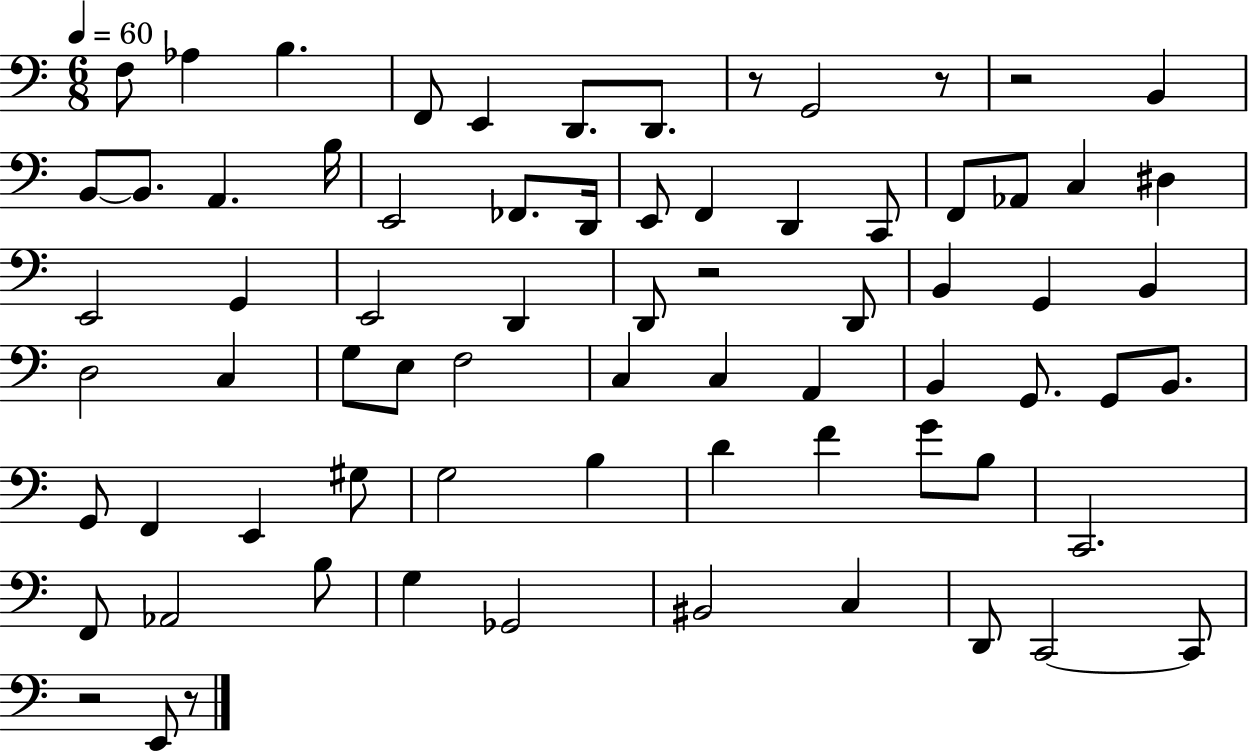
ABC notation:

X:1
T:
M:6/8
L:1/8
Q:1/4=60
K:C clef=bass
F, _A,2 B,3 | F,, E,,2 D,,3/2 D,,3/2 | z G,,4 z | z4 B,,2 |
B,,- B,,3/2 A,,3 B,/2 | E,,4 _F,,3/2 D,,/2 | E,, F,,2 D,,2 C,, | F,, _A,, C,2 ^D,2 |
E,,4 G,,2 | E,,4 D,,2 | D,, z4 D,, | B,,2 G,,2 B,,2 |
D,4 C,2 | G, E, F,4 | C,2 C,2 A,,2 | B,,2 G,,3/2 G,, B,,3/2 |
G,, F,,2 E,,2 ^G, | G,4 B,2 | D2 F2 G B, | C,,6 |
F,, _A,,4 B, | G,2 _G,,4 | ^B,,4 C,2 | D,, C,,4- C,, |
z4 E,, z |]